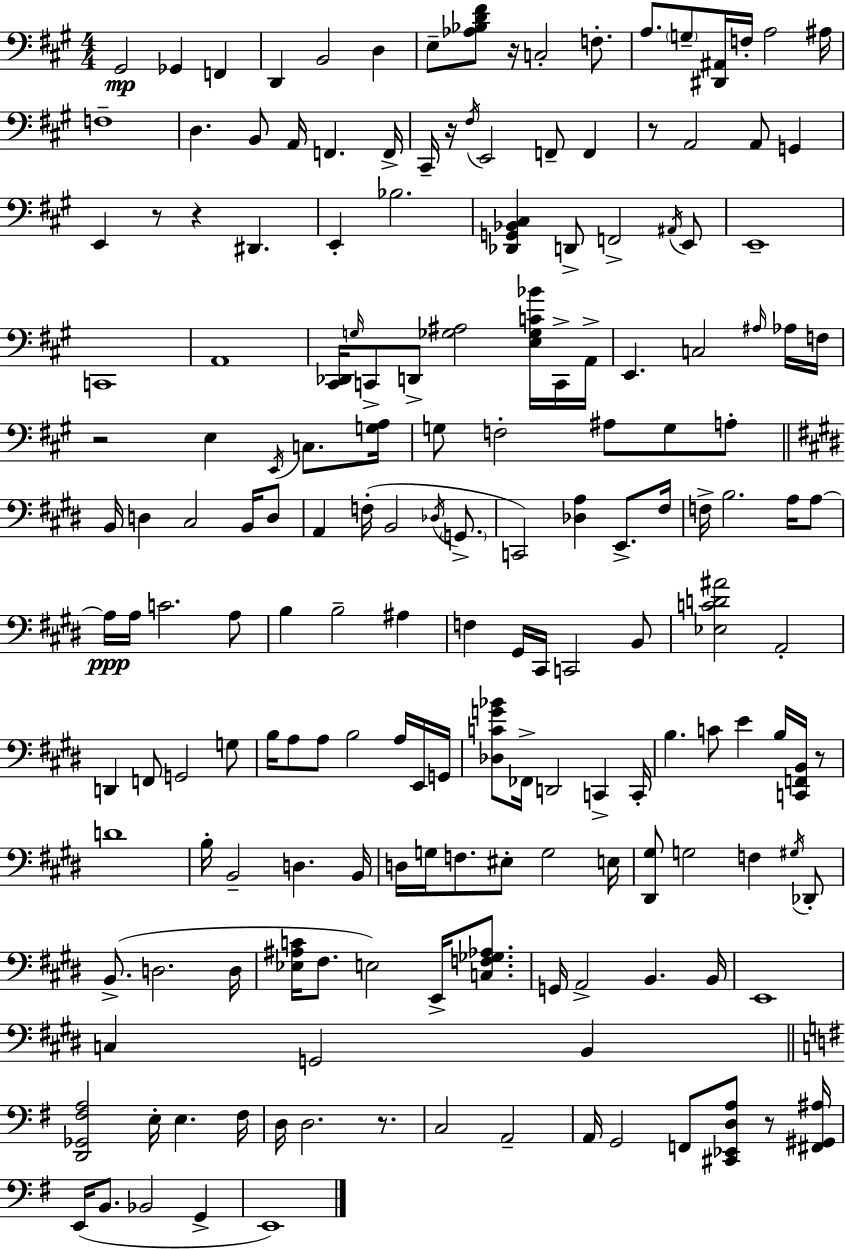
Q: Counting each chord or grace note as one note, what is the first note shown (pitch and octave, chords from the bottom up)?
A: G#2